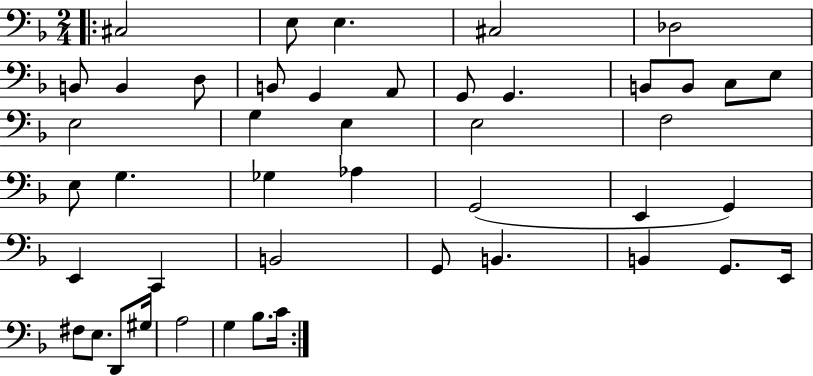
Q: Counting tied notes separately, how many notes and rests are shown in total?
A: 45